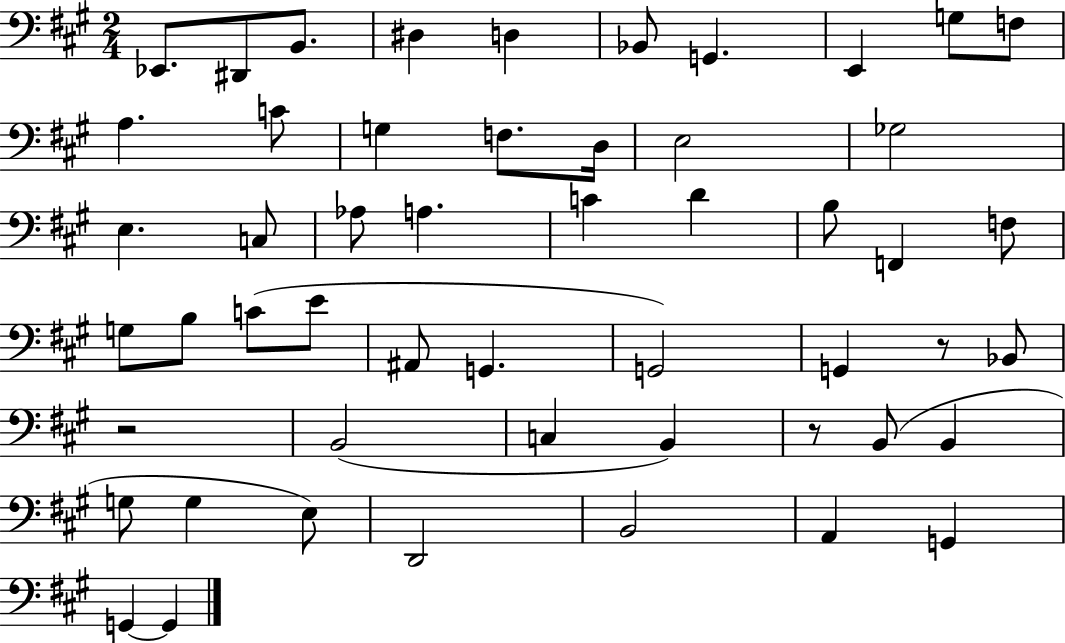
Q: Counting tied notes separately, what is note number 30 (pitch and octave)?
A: E4